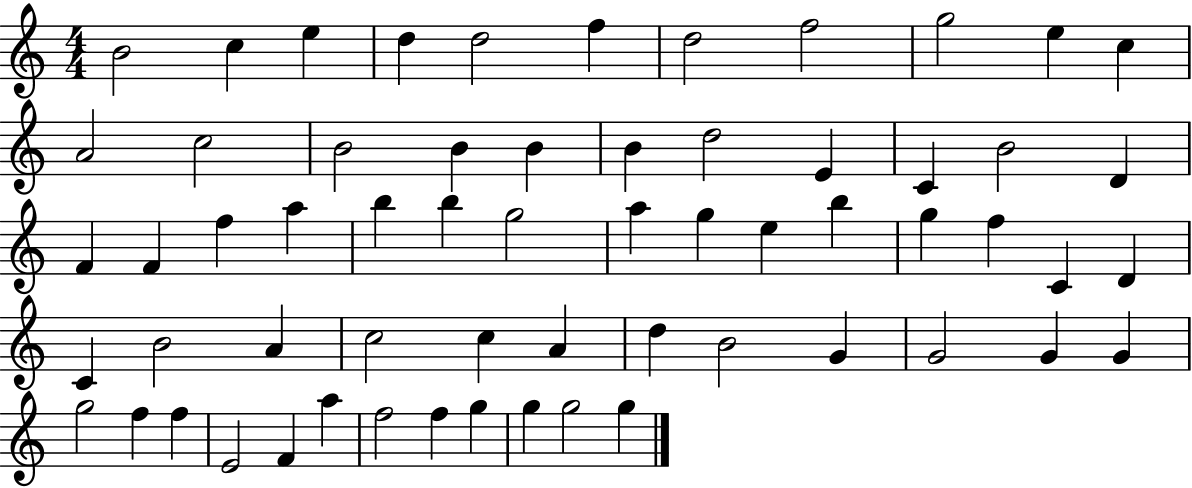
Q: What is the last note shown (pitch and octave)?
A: G5